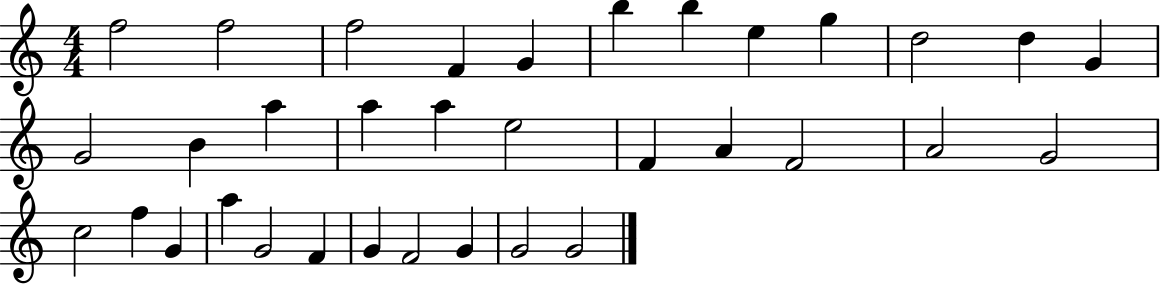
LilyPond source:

{
  \clef treble
  \numericTimeSignature
  \time 4/4
  \key c \major
  f''2 f''2 | f''2 f'4 g'4 | b''4 b''4 e''4 g''4 | d''2 d''4 g'4 | \break g'2 b'4 a''4 | a''4 a''4 e''2 | f'4 a'4 f'2 | a'2 g'2 | \break c''2 f''4 g'4 | a''4 g'2 f'4 | g'4 f'2 g'4 | g'2 g'2 | \break \bar "|."
}